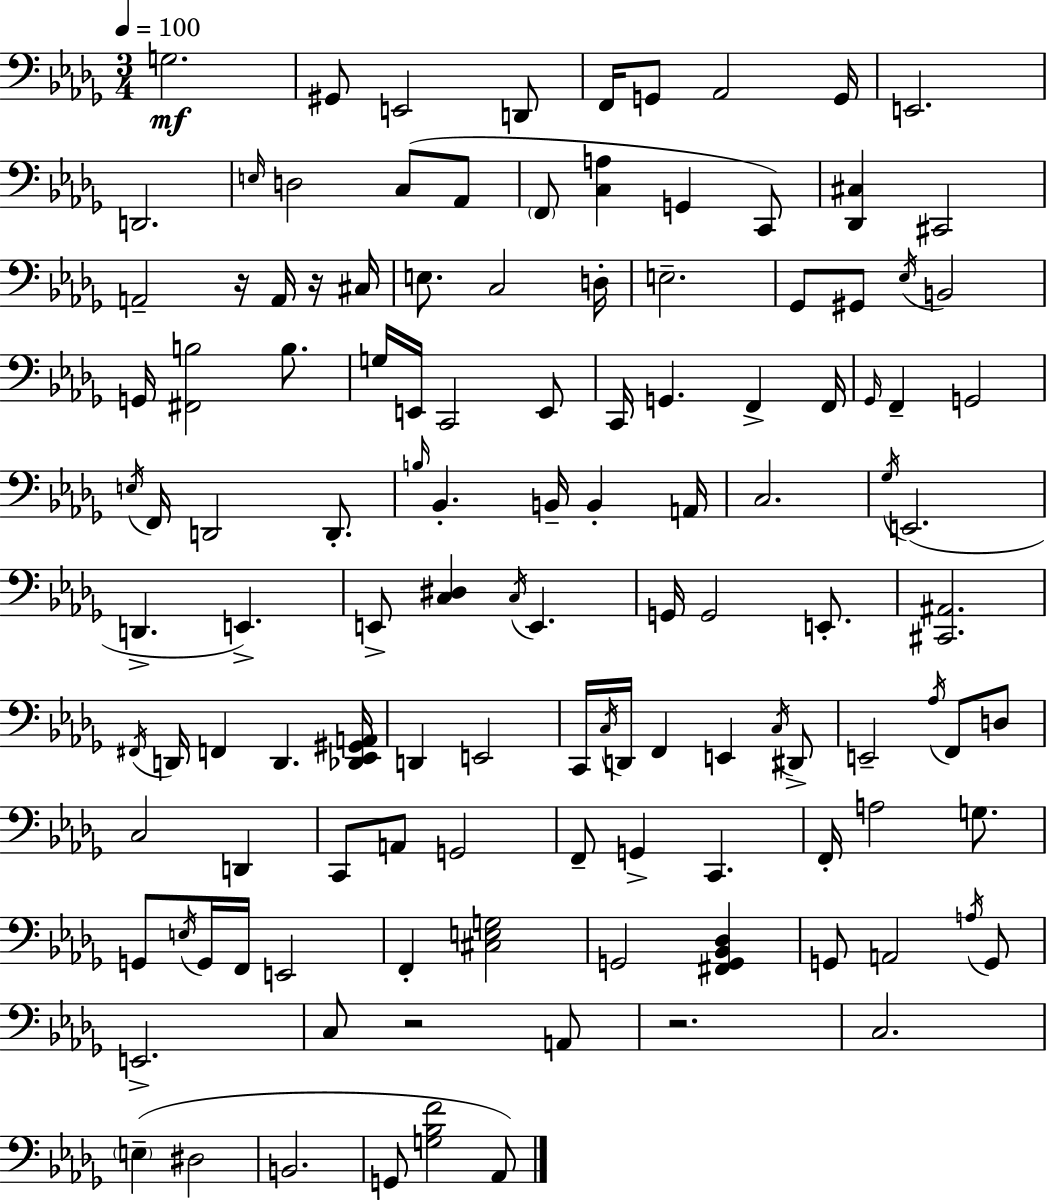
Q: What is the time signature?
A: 3/4